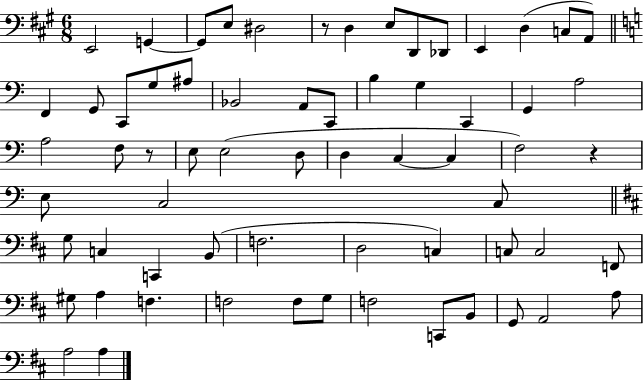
{
  \clef bass
  \numericTimeSignature
  \time 6/8
  \key a \major
  e,2 g,4~ | g,8 e8 dis2 | r8 d4 e8 d,8 des,8 | e,4 d4( c8 a,8) | \break \bar "||" \break \key c \major f,4 g,8 c,8 g8 ais8 | bes,2 a,8 c,8 | b4 g4 c,4 | g,4 a2 | \break a2 f8 r8 | e8 e2( d8 | d4 c4~ c4 | f2) r4 | \break e8 c2 c8 | \bar "||" \break \key b \minor g8 c4 c,4 b,8( | f2. | d2 c4) | c8 c2 f,8 | \break gis8 a4 f4. | f2 f8 g8 | f2 c,8 b,8 | g,8 a,2 a8 | \break a2 a4 | \bar "|."
}